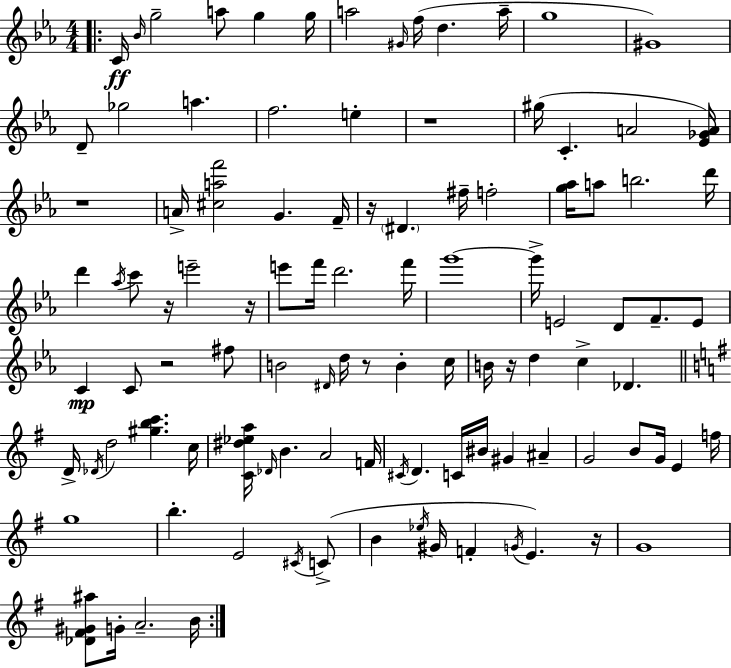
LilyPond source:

{
  \clef treble
  \numericTimeSignature
  \time 4/4
  \key ees \major
  \repeat volta 2 { \bar ".|:" c'16\ff \grace { bes'16 } g''2-- a''8 g''4 g''16 | a''2 \grace { gis'16 }( f''16 d''4. a''16-- | g''1 | gis'1) | \break d'8-- ges''2 a''4. | f''2. e''4-. | r1 | gis''16( c'4.-. a'2 <ees' ges' a'>16) | \break r1 | a'16-> <cis'' a'' f'''>2 g'4. f'16-- | r16 \parenthesize dis'4. fis''16-- f''2-. | <g'' aes''>16 a''8 b''2. d'''16 | \break d'''4 \acciaccatura { aes''16 } c'''8 r16 e'''2-- r16 | e'''8 f'''16 d'''2. f'''16 | g'''1~ | g'''16-> e'2 d'8 f'8.-- e'8 | \break c'4\mp c'8 r2 fis''8 | b'2 \grace { dis'16 } d''16 r8 b'4-. c''16 | b'16 r16 d''4 c''4-> des'4. | \bar "||" \break \key g \major d'16-> \acciaccatura { des'16 } d''2 <gis'' b'' c'''>4. c''16 | <c' dis'' ees'' a''>16 \grace { des'16 } b'4. a'2 f'16 | \acciaccatura { cis'16 } d'4. c'16 bis'16 gis'4 ais'4-- | g'2 b'8 g'16 e'4 f''16 | \break g''1 | b''4.-. e'2 \acciaccatura { cis'16 } c'8->( | b'4 \acciaccatura { ees''16 } gis'16 f'4-. \acciaccatura { g'16 }) e'4. r16 | g'1 | \break <des' fis' gis' ais''>8 g'16-. a'2.-- b'16 | }
}